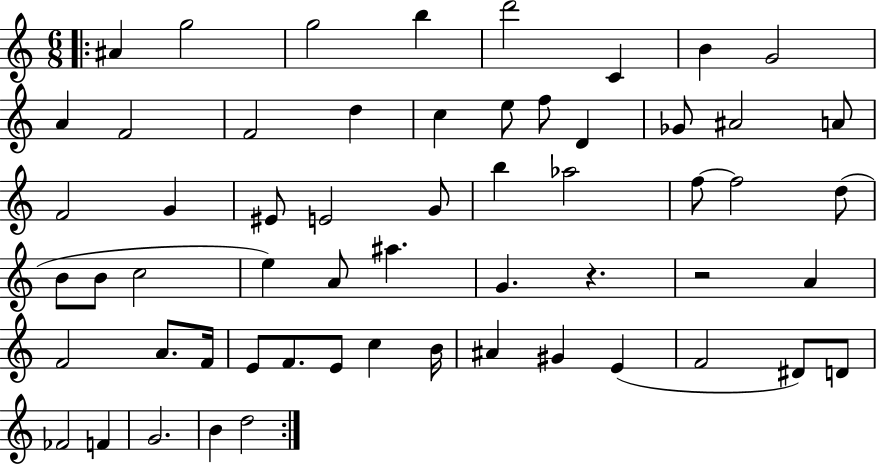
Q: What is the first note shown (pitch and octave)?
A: A#4